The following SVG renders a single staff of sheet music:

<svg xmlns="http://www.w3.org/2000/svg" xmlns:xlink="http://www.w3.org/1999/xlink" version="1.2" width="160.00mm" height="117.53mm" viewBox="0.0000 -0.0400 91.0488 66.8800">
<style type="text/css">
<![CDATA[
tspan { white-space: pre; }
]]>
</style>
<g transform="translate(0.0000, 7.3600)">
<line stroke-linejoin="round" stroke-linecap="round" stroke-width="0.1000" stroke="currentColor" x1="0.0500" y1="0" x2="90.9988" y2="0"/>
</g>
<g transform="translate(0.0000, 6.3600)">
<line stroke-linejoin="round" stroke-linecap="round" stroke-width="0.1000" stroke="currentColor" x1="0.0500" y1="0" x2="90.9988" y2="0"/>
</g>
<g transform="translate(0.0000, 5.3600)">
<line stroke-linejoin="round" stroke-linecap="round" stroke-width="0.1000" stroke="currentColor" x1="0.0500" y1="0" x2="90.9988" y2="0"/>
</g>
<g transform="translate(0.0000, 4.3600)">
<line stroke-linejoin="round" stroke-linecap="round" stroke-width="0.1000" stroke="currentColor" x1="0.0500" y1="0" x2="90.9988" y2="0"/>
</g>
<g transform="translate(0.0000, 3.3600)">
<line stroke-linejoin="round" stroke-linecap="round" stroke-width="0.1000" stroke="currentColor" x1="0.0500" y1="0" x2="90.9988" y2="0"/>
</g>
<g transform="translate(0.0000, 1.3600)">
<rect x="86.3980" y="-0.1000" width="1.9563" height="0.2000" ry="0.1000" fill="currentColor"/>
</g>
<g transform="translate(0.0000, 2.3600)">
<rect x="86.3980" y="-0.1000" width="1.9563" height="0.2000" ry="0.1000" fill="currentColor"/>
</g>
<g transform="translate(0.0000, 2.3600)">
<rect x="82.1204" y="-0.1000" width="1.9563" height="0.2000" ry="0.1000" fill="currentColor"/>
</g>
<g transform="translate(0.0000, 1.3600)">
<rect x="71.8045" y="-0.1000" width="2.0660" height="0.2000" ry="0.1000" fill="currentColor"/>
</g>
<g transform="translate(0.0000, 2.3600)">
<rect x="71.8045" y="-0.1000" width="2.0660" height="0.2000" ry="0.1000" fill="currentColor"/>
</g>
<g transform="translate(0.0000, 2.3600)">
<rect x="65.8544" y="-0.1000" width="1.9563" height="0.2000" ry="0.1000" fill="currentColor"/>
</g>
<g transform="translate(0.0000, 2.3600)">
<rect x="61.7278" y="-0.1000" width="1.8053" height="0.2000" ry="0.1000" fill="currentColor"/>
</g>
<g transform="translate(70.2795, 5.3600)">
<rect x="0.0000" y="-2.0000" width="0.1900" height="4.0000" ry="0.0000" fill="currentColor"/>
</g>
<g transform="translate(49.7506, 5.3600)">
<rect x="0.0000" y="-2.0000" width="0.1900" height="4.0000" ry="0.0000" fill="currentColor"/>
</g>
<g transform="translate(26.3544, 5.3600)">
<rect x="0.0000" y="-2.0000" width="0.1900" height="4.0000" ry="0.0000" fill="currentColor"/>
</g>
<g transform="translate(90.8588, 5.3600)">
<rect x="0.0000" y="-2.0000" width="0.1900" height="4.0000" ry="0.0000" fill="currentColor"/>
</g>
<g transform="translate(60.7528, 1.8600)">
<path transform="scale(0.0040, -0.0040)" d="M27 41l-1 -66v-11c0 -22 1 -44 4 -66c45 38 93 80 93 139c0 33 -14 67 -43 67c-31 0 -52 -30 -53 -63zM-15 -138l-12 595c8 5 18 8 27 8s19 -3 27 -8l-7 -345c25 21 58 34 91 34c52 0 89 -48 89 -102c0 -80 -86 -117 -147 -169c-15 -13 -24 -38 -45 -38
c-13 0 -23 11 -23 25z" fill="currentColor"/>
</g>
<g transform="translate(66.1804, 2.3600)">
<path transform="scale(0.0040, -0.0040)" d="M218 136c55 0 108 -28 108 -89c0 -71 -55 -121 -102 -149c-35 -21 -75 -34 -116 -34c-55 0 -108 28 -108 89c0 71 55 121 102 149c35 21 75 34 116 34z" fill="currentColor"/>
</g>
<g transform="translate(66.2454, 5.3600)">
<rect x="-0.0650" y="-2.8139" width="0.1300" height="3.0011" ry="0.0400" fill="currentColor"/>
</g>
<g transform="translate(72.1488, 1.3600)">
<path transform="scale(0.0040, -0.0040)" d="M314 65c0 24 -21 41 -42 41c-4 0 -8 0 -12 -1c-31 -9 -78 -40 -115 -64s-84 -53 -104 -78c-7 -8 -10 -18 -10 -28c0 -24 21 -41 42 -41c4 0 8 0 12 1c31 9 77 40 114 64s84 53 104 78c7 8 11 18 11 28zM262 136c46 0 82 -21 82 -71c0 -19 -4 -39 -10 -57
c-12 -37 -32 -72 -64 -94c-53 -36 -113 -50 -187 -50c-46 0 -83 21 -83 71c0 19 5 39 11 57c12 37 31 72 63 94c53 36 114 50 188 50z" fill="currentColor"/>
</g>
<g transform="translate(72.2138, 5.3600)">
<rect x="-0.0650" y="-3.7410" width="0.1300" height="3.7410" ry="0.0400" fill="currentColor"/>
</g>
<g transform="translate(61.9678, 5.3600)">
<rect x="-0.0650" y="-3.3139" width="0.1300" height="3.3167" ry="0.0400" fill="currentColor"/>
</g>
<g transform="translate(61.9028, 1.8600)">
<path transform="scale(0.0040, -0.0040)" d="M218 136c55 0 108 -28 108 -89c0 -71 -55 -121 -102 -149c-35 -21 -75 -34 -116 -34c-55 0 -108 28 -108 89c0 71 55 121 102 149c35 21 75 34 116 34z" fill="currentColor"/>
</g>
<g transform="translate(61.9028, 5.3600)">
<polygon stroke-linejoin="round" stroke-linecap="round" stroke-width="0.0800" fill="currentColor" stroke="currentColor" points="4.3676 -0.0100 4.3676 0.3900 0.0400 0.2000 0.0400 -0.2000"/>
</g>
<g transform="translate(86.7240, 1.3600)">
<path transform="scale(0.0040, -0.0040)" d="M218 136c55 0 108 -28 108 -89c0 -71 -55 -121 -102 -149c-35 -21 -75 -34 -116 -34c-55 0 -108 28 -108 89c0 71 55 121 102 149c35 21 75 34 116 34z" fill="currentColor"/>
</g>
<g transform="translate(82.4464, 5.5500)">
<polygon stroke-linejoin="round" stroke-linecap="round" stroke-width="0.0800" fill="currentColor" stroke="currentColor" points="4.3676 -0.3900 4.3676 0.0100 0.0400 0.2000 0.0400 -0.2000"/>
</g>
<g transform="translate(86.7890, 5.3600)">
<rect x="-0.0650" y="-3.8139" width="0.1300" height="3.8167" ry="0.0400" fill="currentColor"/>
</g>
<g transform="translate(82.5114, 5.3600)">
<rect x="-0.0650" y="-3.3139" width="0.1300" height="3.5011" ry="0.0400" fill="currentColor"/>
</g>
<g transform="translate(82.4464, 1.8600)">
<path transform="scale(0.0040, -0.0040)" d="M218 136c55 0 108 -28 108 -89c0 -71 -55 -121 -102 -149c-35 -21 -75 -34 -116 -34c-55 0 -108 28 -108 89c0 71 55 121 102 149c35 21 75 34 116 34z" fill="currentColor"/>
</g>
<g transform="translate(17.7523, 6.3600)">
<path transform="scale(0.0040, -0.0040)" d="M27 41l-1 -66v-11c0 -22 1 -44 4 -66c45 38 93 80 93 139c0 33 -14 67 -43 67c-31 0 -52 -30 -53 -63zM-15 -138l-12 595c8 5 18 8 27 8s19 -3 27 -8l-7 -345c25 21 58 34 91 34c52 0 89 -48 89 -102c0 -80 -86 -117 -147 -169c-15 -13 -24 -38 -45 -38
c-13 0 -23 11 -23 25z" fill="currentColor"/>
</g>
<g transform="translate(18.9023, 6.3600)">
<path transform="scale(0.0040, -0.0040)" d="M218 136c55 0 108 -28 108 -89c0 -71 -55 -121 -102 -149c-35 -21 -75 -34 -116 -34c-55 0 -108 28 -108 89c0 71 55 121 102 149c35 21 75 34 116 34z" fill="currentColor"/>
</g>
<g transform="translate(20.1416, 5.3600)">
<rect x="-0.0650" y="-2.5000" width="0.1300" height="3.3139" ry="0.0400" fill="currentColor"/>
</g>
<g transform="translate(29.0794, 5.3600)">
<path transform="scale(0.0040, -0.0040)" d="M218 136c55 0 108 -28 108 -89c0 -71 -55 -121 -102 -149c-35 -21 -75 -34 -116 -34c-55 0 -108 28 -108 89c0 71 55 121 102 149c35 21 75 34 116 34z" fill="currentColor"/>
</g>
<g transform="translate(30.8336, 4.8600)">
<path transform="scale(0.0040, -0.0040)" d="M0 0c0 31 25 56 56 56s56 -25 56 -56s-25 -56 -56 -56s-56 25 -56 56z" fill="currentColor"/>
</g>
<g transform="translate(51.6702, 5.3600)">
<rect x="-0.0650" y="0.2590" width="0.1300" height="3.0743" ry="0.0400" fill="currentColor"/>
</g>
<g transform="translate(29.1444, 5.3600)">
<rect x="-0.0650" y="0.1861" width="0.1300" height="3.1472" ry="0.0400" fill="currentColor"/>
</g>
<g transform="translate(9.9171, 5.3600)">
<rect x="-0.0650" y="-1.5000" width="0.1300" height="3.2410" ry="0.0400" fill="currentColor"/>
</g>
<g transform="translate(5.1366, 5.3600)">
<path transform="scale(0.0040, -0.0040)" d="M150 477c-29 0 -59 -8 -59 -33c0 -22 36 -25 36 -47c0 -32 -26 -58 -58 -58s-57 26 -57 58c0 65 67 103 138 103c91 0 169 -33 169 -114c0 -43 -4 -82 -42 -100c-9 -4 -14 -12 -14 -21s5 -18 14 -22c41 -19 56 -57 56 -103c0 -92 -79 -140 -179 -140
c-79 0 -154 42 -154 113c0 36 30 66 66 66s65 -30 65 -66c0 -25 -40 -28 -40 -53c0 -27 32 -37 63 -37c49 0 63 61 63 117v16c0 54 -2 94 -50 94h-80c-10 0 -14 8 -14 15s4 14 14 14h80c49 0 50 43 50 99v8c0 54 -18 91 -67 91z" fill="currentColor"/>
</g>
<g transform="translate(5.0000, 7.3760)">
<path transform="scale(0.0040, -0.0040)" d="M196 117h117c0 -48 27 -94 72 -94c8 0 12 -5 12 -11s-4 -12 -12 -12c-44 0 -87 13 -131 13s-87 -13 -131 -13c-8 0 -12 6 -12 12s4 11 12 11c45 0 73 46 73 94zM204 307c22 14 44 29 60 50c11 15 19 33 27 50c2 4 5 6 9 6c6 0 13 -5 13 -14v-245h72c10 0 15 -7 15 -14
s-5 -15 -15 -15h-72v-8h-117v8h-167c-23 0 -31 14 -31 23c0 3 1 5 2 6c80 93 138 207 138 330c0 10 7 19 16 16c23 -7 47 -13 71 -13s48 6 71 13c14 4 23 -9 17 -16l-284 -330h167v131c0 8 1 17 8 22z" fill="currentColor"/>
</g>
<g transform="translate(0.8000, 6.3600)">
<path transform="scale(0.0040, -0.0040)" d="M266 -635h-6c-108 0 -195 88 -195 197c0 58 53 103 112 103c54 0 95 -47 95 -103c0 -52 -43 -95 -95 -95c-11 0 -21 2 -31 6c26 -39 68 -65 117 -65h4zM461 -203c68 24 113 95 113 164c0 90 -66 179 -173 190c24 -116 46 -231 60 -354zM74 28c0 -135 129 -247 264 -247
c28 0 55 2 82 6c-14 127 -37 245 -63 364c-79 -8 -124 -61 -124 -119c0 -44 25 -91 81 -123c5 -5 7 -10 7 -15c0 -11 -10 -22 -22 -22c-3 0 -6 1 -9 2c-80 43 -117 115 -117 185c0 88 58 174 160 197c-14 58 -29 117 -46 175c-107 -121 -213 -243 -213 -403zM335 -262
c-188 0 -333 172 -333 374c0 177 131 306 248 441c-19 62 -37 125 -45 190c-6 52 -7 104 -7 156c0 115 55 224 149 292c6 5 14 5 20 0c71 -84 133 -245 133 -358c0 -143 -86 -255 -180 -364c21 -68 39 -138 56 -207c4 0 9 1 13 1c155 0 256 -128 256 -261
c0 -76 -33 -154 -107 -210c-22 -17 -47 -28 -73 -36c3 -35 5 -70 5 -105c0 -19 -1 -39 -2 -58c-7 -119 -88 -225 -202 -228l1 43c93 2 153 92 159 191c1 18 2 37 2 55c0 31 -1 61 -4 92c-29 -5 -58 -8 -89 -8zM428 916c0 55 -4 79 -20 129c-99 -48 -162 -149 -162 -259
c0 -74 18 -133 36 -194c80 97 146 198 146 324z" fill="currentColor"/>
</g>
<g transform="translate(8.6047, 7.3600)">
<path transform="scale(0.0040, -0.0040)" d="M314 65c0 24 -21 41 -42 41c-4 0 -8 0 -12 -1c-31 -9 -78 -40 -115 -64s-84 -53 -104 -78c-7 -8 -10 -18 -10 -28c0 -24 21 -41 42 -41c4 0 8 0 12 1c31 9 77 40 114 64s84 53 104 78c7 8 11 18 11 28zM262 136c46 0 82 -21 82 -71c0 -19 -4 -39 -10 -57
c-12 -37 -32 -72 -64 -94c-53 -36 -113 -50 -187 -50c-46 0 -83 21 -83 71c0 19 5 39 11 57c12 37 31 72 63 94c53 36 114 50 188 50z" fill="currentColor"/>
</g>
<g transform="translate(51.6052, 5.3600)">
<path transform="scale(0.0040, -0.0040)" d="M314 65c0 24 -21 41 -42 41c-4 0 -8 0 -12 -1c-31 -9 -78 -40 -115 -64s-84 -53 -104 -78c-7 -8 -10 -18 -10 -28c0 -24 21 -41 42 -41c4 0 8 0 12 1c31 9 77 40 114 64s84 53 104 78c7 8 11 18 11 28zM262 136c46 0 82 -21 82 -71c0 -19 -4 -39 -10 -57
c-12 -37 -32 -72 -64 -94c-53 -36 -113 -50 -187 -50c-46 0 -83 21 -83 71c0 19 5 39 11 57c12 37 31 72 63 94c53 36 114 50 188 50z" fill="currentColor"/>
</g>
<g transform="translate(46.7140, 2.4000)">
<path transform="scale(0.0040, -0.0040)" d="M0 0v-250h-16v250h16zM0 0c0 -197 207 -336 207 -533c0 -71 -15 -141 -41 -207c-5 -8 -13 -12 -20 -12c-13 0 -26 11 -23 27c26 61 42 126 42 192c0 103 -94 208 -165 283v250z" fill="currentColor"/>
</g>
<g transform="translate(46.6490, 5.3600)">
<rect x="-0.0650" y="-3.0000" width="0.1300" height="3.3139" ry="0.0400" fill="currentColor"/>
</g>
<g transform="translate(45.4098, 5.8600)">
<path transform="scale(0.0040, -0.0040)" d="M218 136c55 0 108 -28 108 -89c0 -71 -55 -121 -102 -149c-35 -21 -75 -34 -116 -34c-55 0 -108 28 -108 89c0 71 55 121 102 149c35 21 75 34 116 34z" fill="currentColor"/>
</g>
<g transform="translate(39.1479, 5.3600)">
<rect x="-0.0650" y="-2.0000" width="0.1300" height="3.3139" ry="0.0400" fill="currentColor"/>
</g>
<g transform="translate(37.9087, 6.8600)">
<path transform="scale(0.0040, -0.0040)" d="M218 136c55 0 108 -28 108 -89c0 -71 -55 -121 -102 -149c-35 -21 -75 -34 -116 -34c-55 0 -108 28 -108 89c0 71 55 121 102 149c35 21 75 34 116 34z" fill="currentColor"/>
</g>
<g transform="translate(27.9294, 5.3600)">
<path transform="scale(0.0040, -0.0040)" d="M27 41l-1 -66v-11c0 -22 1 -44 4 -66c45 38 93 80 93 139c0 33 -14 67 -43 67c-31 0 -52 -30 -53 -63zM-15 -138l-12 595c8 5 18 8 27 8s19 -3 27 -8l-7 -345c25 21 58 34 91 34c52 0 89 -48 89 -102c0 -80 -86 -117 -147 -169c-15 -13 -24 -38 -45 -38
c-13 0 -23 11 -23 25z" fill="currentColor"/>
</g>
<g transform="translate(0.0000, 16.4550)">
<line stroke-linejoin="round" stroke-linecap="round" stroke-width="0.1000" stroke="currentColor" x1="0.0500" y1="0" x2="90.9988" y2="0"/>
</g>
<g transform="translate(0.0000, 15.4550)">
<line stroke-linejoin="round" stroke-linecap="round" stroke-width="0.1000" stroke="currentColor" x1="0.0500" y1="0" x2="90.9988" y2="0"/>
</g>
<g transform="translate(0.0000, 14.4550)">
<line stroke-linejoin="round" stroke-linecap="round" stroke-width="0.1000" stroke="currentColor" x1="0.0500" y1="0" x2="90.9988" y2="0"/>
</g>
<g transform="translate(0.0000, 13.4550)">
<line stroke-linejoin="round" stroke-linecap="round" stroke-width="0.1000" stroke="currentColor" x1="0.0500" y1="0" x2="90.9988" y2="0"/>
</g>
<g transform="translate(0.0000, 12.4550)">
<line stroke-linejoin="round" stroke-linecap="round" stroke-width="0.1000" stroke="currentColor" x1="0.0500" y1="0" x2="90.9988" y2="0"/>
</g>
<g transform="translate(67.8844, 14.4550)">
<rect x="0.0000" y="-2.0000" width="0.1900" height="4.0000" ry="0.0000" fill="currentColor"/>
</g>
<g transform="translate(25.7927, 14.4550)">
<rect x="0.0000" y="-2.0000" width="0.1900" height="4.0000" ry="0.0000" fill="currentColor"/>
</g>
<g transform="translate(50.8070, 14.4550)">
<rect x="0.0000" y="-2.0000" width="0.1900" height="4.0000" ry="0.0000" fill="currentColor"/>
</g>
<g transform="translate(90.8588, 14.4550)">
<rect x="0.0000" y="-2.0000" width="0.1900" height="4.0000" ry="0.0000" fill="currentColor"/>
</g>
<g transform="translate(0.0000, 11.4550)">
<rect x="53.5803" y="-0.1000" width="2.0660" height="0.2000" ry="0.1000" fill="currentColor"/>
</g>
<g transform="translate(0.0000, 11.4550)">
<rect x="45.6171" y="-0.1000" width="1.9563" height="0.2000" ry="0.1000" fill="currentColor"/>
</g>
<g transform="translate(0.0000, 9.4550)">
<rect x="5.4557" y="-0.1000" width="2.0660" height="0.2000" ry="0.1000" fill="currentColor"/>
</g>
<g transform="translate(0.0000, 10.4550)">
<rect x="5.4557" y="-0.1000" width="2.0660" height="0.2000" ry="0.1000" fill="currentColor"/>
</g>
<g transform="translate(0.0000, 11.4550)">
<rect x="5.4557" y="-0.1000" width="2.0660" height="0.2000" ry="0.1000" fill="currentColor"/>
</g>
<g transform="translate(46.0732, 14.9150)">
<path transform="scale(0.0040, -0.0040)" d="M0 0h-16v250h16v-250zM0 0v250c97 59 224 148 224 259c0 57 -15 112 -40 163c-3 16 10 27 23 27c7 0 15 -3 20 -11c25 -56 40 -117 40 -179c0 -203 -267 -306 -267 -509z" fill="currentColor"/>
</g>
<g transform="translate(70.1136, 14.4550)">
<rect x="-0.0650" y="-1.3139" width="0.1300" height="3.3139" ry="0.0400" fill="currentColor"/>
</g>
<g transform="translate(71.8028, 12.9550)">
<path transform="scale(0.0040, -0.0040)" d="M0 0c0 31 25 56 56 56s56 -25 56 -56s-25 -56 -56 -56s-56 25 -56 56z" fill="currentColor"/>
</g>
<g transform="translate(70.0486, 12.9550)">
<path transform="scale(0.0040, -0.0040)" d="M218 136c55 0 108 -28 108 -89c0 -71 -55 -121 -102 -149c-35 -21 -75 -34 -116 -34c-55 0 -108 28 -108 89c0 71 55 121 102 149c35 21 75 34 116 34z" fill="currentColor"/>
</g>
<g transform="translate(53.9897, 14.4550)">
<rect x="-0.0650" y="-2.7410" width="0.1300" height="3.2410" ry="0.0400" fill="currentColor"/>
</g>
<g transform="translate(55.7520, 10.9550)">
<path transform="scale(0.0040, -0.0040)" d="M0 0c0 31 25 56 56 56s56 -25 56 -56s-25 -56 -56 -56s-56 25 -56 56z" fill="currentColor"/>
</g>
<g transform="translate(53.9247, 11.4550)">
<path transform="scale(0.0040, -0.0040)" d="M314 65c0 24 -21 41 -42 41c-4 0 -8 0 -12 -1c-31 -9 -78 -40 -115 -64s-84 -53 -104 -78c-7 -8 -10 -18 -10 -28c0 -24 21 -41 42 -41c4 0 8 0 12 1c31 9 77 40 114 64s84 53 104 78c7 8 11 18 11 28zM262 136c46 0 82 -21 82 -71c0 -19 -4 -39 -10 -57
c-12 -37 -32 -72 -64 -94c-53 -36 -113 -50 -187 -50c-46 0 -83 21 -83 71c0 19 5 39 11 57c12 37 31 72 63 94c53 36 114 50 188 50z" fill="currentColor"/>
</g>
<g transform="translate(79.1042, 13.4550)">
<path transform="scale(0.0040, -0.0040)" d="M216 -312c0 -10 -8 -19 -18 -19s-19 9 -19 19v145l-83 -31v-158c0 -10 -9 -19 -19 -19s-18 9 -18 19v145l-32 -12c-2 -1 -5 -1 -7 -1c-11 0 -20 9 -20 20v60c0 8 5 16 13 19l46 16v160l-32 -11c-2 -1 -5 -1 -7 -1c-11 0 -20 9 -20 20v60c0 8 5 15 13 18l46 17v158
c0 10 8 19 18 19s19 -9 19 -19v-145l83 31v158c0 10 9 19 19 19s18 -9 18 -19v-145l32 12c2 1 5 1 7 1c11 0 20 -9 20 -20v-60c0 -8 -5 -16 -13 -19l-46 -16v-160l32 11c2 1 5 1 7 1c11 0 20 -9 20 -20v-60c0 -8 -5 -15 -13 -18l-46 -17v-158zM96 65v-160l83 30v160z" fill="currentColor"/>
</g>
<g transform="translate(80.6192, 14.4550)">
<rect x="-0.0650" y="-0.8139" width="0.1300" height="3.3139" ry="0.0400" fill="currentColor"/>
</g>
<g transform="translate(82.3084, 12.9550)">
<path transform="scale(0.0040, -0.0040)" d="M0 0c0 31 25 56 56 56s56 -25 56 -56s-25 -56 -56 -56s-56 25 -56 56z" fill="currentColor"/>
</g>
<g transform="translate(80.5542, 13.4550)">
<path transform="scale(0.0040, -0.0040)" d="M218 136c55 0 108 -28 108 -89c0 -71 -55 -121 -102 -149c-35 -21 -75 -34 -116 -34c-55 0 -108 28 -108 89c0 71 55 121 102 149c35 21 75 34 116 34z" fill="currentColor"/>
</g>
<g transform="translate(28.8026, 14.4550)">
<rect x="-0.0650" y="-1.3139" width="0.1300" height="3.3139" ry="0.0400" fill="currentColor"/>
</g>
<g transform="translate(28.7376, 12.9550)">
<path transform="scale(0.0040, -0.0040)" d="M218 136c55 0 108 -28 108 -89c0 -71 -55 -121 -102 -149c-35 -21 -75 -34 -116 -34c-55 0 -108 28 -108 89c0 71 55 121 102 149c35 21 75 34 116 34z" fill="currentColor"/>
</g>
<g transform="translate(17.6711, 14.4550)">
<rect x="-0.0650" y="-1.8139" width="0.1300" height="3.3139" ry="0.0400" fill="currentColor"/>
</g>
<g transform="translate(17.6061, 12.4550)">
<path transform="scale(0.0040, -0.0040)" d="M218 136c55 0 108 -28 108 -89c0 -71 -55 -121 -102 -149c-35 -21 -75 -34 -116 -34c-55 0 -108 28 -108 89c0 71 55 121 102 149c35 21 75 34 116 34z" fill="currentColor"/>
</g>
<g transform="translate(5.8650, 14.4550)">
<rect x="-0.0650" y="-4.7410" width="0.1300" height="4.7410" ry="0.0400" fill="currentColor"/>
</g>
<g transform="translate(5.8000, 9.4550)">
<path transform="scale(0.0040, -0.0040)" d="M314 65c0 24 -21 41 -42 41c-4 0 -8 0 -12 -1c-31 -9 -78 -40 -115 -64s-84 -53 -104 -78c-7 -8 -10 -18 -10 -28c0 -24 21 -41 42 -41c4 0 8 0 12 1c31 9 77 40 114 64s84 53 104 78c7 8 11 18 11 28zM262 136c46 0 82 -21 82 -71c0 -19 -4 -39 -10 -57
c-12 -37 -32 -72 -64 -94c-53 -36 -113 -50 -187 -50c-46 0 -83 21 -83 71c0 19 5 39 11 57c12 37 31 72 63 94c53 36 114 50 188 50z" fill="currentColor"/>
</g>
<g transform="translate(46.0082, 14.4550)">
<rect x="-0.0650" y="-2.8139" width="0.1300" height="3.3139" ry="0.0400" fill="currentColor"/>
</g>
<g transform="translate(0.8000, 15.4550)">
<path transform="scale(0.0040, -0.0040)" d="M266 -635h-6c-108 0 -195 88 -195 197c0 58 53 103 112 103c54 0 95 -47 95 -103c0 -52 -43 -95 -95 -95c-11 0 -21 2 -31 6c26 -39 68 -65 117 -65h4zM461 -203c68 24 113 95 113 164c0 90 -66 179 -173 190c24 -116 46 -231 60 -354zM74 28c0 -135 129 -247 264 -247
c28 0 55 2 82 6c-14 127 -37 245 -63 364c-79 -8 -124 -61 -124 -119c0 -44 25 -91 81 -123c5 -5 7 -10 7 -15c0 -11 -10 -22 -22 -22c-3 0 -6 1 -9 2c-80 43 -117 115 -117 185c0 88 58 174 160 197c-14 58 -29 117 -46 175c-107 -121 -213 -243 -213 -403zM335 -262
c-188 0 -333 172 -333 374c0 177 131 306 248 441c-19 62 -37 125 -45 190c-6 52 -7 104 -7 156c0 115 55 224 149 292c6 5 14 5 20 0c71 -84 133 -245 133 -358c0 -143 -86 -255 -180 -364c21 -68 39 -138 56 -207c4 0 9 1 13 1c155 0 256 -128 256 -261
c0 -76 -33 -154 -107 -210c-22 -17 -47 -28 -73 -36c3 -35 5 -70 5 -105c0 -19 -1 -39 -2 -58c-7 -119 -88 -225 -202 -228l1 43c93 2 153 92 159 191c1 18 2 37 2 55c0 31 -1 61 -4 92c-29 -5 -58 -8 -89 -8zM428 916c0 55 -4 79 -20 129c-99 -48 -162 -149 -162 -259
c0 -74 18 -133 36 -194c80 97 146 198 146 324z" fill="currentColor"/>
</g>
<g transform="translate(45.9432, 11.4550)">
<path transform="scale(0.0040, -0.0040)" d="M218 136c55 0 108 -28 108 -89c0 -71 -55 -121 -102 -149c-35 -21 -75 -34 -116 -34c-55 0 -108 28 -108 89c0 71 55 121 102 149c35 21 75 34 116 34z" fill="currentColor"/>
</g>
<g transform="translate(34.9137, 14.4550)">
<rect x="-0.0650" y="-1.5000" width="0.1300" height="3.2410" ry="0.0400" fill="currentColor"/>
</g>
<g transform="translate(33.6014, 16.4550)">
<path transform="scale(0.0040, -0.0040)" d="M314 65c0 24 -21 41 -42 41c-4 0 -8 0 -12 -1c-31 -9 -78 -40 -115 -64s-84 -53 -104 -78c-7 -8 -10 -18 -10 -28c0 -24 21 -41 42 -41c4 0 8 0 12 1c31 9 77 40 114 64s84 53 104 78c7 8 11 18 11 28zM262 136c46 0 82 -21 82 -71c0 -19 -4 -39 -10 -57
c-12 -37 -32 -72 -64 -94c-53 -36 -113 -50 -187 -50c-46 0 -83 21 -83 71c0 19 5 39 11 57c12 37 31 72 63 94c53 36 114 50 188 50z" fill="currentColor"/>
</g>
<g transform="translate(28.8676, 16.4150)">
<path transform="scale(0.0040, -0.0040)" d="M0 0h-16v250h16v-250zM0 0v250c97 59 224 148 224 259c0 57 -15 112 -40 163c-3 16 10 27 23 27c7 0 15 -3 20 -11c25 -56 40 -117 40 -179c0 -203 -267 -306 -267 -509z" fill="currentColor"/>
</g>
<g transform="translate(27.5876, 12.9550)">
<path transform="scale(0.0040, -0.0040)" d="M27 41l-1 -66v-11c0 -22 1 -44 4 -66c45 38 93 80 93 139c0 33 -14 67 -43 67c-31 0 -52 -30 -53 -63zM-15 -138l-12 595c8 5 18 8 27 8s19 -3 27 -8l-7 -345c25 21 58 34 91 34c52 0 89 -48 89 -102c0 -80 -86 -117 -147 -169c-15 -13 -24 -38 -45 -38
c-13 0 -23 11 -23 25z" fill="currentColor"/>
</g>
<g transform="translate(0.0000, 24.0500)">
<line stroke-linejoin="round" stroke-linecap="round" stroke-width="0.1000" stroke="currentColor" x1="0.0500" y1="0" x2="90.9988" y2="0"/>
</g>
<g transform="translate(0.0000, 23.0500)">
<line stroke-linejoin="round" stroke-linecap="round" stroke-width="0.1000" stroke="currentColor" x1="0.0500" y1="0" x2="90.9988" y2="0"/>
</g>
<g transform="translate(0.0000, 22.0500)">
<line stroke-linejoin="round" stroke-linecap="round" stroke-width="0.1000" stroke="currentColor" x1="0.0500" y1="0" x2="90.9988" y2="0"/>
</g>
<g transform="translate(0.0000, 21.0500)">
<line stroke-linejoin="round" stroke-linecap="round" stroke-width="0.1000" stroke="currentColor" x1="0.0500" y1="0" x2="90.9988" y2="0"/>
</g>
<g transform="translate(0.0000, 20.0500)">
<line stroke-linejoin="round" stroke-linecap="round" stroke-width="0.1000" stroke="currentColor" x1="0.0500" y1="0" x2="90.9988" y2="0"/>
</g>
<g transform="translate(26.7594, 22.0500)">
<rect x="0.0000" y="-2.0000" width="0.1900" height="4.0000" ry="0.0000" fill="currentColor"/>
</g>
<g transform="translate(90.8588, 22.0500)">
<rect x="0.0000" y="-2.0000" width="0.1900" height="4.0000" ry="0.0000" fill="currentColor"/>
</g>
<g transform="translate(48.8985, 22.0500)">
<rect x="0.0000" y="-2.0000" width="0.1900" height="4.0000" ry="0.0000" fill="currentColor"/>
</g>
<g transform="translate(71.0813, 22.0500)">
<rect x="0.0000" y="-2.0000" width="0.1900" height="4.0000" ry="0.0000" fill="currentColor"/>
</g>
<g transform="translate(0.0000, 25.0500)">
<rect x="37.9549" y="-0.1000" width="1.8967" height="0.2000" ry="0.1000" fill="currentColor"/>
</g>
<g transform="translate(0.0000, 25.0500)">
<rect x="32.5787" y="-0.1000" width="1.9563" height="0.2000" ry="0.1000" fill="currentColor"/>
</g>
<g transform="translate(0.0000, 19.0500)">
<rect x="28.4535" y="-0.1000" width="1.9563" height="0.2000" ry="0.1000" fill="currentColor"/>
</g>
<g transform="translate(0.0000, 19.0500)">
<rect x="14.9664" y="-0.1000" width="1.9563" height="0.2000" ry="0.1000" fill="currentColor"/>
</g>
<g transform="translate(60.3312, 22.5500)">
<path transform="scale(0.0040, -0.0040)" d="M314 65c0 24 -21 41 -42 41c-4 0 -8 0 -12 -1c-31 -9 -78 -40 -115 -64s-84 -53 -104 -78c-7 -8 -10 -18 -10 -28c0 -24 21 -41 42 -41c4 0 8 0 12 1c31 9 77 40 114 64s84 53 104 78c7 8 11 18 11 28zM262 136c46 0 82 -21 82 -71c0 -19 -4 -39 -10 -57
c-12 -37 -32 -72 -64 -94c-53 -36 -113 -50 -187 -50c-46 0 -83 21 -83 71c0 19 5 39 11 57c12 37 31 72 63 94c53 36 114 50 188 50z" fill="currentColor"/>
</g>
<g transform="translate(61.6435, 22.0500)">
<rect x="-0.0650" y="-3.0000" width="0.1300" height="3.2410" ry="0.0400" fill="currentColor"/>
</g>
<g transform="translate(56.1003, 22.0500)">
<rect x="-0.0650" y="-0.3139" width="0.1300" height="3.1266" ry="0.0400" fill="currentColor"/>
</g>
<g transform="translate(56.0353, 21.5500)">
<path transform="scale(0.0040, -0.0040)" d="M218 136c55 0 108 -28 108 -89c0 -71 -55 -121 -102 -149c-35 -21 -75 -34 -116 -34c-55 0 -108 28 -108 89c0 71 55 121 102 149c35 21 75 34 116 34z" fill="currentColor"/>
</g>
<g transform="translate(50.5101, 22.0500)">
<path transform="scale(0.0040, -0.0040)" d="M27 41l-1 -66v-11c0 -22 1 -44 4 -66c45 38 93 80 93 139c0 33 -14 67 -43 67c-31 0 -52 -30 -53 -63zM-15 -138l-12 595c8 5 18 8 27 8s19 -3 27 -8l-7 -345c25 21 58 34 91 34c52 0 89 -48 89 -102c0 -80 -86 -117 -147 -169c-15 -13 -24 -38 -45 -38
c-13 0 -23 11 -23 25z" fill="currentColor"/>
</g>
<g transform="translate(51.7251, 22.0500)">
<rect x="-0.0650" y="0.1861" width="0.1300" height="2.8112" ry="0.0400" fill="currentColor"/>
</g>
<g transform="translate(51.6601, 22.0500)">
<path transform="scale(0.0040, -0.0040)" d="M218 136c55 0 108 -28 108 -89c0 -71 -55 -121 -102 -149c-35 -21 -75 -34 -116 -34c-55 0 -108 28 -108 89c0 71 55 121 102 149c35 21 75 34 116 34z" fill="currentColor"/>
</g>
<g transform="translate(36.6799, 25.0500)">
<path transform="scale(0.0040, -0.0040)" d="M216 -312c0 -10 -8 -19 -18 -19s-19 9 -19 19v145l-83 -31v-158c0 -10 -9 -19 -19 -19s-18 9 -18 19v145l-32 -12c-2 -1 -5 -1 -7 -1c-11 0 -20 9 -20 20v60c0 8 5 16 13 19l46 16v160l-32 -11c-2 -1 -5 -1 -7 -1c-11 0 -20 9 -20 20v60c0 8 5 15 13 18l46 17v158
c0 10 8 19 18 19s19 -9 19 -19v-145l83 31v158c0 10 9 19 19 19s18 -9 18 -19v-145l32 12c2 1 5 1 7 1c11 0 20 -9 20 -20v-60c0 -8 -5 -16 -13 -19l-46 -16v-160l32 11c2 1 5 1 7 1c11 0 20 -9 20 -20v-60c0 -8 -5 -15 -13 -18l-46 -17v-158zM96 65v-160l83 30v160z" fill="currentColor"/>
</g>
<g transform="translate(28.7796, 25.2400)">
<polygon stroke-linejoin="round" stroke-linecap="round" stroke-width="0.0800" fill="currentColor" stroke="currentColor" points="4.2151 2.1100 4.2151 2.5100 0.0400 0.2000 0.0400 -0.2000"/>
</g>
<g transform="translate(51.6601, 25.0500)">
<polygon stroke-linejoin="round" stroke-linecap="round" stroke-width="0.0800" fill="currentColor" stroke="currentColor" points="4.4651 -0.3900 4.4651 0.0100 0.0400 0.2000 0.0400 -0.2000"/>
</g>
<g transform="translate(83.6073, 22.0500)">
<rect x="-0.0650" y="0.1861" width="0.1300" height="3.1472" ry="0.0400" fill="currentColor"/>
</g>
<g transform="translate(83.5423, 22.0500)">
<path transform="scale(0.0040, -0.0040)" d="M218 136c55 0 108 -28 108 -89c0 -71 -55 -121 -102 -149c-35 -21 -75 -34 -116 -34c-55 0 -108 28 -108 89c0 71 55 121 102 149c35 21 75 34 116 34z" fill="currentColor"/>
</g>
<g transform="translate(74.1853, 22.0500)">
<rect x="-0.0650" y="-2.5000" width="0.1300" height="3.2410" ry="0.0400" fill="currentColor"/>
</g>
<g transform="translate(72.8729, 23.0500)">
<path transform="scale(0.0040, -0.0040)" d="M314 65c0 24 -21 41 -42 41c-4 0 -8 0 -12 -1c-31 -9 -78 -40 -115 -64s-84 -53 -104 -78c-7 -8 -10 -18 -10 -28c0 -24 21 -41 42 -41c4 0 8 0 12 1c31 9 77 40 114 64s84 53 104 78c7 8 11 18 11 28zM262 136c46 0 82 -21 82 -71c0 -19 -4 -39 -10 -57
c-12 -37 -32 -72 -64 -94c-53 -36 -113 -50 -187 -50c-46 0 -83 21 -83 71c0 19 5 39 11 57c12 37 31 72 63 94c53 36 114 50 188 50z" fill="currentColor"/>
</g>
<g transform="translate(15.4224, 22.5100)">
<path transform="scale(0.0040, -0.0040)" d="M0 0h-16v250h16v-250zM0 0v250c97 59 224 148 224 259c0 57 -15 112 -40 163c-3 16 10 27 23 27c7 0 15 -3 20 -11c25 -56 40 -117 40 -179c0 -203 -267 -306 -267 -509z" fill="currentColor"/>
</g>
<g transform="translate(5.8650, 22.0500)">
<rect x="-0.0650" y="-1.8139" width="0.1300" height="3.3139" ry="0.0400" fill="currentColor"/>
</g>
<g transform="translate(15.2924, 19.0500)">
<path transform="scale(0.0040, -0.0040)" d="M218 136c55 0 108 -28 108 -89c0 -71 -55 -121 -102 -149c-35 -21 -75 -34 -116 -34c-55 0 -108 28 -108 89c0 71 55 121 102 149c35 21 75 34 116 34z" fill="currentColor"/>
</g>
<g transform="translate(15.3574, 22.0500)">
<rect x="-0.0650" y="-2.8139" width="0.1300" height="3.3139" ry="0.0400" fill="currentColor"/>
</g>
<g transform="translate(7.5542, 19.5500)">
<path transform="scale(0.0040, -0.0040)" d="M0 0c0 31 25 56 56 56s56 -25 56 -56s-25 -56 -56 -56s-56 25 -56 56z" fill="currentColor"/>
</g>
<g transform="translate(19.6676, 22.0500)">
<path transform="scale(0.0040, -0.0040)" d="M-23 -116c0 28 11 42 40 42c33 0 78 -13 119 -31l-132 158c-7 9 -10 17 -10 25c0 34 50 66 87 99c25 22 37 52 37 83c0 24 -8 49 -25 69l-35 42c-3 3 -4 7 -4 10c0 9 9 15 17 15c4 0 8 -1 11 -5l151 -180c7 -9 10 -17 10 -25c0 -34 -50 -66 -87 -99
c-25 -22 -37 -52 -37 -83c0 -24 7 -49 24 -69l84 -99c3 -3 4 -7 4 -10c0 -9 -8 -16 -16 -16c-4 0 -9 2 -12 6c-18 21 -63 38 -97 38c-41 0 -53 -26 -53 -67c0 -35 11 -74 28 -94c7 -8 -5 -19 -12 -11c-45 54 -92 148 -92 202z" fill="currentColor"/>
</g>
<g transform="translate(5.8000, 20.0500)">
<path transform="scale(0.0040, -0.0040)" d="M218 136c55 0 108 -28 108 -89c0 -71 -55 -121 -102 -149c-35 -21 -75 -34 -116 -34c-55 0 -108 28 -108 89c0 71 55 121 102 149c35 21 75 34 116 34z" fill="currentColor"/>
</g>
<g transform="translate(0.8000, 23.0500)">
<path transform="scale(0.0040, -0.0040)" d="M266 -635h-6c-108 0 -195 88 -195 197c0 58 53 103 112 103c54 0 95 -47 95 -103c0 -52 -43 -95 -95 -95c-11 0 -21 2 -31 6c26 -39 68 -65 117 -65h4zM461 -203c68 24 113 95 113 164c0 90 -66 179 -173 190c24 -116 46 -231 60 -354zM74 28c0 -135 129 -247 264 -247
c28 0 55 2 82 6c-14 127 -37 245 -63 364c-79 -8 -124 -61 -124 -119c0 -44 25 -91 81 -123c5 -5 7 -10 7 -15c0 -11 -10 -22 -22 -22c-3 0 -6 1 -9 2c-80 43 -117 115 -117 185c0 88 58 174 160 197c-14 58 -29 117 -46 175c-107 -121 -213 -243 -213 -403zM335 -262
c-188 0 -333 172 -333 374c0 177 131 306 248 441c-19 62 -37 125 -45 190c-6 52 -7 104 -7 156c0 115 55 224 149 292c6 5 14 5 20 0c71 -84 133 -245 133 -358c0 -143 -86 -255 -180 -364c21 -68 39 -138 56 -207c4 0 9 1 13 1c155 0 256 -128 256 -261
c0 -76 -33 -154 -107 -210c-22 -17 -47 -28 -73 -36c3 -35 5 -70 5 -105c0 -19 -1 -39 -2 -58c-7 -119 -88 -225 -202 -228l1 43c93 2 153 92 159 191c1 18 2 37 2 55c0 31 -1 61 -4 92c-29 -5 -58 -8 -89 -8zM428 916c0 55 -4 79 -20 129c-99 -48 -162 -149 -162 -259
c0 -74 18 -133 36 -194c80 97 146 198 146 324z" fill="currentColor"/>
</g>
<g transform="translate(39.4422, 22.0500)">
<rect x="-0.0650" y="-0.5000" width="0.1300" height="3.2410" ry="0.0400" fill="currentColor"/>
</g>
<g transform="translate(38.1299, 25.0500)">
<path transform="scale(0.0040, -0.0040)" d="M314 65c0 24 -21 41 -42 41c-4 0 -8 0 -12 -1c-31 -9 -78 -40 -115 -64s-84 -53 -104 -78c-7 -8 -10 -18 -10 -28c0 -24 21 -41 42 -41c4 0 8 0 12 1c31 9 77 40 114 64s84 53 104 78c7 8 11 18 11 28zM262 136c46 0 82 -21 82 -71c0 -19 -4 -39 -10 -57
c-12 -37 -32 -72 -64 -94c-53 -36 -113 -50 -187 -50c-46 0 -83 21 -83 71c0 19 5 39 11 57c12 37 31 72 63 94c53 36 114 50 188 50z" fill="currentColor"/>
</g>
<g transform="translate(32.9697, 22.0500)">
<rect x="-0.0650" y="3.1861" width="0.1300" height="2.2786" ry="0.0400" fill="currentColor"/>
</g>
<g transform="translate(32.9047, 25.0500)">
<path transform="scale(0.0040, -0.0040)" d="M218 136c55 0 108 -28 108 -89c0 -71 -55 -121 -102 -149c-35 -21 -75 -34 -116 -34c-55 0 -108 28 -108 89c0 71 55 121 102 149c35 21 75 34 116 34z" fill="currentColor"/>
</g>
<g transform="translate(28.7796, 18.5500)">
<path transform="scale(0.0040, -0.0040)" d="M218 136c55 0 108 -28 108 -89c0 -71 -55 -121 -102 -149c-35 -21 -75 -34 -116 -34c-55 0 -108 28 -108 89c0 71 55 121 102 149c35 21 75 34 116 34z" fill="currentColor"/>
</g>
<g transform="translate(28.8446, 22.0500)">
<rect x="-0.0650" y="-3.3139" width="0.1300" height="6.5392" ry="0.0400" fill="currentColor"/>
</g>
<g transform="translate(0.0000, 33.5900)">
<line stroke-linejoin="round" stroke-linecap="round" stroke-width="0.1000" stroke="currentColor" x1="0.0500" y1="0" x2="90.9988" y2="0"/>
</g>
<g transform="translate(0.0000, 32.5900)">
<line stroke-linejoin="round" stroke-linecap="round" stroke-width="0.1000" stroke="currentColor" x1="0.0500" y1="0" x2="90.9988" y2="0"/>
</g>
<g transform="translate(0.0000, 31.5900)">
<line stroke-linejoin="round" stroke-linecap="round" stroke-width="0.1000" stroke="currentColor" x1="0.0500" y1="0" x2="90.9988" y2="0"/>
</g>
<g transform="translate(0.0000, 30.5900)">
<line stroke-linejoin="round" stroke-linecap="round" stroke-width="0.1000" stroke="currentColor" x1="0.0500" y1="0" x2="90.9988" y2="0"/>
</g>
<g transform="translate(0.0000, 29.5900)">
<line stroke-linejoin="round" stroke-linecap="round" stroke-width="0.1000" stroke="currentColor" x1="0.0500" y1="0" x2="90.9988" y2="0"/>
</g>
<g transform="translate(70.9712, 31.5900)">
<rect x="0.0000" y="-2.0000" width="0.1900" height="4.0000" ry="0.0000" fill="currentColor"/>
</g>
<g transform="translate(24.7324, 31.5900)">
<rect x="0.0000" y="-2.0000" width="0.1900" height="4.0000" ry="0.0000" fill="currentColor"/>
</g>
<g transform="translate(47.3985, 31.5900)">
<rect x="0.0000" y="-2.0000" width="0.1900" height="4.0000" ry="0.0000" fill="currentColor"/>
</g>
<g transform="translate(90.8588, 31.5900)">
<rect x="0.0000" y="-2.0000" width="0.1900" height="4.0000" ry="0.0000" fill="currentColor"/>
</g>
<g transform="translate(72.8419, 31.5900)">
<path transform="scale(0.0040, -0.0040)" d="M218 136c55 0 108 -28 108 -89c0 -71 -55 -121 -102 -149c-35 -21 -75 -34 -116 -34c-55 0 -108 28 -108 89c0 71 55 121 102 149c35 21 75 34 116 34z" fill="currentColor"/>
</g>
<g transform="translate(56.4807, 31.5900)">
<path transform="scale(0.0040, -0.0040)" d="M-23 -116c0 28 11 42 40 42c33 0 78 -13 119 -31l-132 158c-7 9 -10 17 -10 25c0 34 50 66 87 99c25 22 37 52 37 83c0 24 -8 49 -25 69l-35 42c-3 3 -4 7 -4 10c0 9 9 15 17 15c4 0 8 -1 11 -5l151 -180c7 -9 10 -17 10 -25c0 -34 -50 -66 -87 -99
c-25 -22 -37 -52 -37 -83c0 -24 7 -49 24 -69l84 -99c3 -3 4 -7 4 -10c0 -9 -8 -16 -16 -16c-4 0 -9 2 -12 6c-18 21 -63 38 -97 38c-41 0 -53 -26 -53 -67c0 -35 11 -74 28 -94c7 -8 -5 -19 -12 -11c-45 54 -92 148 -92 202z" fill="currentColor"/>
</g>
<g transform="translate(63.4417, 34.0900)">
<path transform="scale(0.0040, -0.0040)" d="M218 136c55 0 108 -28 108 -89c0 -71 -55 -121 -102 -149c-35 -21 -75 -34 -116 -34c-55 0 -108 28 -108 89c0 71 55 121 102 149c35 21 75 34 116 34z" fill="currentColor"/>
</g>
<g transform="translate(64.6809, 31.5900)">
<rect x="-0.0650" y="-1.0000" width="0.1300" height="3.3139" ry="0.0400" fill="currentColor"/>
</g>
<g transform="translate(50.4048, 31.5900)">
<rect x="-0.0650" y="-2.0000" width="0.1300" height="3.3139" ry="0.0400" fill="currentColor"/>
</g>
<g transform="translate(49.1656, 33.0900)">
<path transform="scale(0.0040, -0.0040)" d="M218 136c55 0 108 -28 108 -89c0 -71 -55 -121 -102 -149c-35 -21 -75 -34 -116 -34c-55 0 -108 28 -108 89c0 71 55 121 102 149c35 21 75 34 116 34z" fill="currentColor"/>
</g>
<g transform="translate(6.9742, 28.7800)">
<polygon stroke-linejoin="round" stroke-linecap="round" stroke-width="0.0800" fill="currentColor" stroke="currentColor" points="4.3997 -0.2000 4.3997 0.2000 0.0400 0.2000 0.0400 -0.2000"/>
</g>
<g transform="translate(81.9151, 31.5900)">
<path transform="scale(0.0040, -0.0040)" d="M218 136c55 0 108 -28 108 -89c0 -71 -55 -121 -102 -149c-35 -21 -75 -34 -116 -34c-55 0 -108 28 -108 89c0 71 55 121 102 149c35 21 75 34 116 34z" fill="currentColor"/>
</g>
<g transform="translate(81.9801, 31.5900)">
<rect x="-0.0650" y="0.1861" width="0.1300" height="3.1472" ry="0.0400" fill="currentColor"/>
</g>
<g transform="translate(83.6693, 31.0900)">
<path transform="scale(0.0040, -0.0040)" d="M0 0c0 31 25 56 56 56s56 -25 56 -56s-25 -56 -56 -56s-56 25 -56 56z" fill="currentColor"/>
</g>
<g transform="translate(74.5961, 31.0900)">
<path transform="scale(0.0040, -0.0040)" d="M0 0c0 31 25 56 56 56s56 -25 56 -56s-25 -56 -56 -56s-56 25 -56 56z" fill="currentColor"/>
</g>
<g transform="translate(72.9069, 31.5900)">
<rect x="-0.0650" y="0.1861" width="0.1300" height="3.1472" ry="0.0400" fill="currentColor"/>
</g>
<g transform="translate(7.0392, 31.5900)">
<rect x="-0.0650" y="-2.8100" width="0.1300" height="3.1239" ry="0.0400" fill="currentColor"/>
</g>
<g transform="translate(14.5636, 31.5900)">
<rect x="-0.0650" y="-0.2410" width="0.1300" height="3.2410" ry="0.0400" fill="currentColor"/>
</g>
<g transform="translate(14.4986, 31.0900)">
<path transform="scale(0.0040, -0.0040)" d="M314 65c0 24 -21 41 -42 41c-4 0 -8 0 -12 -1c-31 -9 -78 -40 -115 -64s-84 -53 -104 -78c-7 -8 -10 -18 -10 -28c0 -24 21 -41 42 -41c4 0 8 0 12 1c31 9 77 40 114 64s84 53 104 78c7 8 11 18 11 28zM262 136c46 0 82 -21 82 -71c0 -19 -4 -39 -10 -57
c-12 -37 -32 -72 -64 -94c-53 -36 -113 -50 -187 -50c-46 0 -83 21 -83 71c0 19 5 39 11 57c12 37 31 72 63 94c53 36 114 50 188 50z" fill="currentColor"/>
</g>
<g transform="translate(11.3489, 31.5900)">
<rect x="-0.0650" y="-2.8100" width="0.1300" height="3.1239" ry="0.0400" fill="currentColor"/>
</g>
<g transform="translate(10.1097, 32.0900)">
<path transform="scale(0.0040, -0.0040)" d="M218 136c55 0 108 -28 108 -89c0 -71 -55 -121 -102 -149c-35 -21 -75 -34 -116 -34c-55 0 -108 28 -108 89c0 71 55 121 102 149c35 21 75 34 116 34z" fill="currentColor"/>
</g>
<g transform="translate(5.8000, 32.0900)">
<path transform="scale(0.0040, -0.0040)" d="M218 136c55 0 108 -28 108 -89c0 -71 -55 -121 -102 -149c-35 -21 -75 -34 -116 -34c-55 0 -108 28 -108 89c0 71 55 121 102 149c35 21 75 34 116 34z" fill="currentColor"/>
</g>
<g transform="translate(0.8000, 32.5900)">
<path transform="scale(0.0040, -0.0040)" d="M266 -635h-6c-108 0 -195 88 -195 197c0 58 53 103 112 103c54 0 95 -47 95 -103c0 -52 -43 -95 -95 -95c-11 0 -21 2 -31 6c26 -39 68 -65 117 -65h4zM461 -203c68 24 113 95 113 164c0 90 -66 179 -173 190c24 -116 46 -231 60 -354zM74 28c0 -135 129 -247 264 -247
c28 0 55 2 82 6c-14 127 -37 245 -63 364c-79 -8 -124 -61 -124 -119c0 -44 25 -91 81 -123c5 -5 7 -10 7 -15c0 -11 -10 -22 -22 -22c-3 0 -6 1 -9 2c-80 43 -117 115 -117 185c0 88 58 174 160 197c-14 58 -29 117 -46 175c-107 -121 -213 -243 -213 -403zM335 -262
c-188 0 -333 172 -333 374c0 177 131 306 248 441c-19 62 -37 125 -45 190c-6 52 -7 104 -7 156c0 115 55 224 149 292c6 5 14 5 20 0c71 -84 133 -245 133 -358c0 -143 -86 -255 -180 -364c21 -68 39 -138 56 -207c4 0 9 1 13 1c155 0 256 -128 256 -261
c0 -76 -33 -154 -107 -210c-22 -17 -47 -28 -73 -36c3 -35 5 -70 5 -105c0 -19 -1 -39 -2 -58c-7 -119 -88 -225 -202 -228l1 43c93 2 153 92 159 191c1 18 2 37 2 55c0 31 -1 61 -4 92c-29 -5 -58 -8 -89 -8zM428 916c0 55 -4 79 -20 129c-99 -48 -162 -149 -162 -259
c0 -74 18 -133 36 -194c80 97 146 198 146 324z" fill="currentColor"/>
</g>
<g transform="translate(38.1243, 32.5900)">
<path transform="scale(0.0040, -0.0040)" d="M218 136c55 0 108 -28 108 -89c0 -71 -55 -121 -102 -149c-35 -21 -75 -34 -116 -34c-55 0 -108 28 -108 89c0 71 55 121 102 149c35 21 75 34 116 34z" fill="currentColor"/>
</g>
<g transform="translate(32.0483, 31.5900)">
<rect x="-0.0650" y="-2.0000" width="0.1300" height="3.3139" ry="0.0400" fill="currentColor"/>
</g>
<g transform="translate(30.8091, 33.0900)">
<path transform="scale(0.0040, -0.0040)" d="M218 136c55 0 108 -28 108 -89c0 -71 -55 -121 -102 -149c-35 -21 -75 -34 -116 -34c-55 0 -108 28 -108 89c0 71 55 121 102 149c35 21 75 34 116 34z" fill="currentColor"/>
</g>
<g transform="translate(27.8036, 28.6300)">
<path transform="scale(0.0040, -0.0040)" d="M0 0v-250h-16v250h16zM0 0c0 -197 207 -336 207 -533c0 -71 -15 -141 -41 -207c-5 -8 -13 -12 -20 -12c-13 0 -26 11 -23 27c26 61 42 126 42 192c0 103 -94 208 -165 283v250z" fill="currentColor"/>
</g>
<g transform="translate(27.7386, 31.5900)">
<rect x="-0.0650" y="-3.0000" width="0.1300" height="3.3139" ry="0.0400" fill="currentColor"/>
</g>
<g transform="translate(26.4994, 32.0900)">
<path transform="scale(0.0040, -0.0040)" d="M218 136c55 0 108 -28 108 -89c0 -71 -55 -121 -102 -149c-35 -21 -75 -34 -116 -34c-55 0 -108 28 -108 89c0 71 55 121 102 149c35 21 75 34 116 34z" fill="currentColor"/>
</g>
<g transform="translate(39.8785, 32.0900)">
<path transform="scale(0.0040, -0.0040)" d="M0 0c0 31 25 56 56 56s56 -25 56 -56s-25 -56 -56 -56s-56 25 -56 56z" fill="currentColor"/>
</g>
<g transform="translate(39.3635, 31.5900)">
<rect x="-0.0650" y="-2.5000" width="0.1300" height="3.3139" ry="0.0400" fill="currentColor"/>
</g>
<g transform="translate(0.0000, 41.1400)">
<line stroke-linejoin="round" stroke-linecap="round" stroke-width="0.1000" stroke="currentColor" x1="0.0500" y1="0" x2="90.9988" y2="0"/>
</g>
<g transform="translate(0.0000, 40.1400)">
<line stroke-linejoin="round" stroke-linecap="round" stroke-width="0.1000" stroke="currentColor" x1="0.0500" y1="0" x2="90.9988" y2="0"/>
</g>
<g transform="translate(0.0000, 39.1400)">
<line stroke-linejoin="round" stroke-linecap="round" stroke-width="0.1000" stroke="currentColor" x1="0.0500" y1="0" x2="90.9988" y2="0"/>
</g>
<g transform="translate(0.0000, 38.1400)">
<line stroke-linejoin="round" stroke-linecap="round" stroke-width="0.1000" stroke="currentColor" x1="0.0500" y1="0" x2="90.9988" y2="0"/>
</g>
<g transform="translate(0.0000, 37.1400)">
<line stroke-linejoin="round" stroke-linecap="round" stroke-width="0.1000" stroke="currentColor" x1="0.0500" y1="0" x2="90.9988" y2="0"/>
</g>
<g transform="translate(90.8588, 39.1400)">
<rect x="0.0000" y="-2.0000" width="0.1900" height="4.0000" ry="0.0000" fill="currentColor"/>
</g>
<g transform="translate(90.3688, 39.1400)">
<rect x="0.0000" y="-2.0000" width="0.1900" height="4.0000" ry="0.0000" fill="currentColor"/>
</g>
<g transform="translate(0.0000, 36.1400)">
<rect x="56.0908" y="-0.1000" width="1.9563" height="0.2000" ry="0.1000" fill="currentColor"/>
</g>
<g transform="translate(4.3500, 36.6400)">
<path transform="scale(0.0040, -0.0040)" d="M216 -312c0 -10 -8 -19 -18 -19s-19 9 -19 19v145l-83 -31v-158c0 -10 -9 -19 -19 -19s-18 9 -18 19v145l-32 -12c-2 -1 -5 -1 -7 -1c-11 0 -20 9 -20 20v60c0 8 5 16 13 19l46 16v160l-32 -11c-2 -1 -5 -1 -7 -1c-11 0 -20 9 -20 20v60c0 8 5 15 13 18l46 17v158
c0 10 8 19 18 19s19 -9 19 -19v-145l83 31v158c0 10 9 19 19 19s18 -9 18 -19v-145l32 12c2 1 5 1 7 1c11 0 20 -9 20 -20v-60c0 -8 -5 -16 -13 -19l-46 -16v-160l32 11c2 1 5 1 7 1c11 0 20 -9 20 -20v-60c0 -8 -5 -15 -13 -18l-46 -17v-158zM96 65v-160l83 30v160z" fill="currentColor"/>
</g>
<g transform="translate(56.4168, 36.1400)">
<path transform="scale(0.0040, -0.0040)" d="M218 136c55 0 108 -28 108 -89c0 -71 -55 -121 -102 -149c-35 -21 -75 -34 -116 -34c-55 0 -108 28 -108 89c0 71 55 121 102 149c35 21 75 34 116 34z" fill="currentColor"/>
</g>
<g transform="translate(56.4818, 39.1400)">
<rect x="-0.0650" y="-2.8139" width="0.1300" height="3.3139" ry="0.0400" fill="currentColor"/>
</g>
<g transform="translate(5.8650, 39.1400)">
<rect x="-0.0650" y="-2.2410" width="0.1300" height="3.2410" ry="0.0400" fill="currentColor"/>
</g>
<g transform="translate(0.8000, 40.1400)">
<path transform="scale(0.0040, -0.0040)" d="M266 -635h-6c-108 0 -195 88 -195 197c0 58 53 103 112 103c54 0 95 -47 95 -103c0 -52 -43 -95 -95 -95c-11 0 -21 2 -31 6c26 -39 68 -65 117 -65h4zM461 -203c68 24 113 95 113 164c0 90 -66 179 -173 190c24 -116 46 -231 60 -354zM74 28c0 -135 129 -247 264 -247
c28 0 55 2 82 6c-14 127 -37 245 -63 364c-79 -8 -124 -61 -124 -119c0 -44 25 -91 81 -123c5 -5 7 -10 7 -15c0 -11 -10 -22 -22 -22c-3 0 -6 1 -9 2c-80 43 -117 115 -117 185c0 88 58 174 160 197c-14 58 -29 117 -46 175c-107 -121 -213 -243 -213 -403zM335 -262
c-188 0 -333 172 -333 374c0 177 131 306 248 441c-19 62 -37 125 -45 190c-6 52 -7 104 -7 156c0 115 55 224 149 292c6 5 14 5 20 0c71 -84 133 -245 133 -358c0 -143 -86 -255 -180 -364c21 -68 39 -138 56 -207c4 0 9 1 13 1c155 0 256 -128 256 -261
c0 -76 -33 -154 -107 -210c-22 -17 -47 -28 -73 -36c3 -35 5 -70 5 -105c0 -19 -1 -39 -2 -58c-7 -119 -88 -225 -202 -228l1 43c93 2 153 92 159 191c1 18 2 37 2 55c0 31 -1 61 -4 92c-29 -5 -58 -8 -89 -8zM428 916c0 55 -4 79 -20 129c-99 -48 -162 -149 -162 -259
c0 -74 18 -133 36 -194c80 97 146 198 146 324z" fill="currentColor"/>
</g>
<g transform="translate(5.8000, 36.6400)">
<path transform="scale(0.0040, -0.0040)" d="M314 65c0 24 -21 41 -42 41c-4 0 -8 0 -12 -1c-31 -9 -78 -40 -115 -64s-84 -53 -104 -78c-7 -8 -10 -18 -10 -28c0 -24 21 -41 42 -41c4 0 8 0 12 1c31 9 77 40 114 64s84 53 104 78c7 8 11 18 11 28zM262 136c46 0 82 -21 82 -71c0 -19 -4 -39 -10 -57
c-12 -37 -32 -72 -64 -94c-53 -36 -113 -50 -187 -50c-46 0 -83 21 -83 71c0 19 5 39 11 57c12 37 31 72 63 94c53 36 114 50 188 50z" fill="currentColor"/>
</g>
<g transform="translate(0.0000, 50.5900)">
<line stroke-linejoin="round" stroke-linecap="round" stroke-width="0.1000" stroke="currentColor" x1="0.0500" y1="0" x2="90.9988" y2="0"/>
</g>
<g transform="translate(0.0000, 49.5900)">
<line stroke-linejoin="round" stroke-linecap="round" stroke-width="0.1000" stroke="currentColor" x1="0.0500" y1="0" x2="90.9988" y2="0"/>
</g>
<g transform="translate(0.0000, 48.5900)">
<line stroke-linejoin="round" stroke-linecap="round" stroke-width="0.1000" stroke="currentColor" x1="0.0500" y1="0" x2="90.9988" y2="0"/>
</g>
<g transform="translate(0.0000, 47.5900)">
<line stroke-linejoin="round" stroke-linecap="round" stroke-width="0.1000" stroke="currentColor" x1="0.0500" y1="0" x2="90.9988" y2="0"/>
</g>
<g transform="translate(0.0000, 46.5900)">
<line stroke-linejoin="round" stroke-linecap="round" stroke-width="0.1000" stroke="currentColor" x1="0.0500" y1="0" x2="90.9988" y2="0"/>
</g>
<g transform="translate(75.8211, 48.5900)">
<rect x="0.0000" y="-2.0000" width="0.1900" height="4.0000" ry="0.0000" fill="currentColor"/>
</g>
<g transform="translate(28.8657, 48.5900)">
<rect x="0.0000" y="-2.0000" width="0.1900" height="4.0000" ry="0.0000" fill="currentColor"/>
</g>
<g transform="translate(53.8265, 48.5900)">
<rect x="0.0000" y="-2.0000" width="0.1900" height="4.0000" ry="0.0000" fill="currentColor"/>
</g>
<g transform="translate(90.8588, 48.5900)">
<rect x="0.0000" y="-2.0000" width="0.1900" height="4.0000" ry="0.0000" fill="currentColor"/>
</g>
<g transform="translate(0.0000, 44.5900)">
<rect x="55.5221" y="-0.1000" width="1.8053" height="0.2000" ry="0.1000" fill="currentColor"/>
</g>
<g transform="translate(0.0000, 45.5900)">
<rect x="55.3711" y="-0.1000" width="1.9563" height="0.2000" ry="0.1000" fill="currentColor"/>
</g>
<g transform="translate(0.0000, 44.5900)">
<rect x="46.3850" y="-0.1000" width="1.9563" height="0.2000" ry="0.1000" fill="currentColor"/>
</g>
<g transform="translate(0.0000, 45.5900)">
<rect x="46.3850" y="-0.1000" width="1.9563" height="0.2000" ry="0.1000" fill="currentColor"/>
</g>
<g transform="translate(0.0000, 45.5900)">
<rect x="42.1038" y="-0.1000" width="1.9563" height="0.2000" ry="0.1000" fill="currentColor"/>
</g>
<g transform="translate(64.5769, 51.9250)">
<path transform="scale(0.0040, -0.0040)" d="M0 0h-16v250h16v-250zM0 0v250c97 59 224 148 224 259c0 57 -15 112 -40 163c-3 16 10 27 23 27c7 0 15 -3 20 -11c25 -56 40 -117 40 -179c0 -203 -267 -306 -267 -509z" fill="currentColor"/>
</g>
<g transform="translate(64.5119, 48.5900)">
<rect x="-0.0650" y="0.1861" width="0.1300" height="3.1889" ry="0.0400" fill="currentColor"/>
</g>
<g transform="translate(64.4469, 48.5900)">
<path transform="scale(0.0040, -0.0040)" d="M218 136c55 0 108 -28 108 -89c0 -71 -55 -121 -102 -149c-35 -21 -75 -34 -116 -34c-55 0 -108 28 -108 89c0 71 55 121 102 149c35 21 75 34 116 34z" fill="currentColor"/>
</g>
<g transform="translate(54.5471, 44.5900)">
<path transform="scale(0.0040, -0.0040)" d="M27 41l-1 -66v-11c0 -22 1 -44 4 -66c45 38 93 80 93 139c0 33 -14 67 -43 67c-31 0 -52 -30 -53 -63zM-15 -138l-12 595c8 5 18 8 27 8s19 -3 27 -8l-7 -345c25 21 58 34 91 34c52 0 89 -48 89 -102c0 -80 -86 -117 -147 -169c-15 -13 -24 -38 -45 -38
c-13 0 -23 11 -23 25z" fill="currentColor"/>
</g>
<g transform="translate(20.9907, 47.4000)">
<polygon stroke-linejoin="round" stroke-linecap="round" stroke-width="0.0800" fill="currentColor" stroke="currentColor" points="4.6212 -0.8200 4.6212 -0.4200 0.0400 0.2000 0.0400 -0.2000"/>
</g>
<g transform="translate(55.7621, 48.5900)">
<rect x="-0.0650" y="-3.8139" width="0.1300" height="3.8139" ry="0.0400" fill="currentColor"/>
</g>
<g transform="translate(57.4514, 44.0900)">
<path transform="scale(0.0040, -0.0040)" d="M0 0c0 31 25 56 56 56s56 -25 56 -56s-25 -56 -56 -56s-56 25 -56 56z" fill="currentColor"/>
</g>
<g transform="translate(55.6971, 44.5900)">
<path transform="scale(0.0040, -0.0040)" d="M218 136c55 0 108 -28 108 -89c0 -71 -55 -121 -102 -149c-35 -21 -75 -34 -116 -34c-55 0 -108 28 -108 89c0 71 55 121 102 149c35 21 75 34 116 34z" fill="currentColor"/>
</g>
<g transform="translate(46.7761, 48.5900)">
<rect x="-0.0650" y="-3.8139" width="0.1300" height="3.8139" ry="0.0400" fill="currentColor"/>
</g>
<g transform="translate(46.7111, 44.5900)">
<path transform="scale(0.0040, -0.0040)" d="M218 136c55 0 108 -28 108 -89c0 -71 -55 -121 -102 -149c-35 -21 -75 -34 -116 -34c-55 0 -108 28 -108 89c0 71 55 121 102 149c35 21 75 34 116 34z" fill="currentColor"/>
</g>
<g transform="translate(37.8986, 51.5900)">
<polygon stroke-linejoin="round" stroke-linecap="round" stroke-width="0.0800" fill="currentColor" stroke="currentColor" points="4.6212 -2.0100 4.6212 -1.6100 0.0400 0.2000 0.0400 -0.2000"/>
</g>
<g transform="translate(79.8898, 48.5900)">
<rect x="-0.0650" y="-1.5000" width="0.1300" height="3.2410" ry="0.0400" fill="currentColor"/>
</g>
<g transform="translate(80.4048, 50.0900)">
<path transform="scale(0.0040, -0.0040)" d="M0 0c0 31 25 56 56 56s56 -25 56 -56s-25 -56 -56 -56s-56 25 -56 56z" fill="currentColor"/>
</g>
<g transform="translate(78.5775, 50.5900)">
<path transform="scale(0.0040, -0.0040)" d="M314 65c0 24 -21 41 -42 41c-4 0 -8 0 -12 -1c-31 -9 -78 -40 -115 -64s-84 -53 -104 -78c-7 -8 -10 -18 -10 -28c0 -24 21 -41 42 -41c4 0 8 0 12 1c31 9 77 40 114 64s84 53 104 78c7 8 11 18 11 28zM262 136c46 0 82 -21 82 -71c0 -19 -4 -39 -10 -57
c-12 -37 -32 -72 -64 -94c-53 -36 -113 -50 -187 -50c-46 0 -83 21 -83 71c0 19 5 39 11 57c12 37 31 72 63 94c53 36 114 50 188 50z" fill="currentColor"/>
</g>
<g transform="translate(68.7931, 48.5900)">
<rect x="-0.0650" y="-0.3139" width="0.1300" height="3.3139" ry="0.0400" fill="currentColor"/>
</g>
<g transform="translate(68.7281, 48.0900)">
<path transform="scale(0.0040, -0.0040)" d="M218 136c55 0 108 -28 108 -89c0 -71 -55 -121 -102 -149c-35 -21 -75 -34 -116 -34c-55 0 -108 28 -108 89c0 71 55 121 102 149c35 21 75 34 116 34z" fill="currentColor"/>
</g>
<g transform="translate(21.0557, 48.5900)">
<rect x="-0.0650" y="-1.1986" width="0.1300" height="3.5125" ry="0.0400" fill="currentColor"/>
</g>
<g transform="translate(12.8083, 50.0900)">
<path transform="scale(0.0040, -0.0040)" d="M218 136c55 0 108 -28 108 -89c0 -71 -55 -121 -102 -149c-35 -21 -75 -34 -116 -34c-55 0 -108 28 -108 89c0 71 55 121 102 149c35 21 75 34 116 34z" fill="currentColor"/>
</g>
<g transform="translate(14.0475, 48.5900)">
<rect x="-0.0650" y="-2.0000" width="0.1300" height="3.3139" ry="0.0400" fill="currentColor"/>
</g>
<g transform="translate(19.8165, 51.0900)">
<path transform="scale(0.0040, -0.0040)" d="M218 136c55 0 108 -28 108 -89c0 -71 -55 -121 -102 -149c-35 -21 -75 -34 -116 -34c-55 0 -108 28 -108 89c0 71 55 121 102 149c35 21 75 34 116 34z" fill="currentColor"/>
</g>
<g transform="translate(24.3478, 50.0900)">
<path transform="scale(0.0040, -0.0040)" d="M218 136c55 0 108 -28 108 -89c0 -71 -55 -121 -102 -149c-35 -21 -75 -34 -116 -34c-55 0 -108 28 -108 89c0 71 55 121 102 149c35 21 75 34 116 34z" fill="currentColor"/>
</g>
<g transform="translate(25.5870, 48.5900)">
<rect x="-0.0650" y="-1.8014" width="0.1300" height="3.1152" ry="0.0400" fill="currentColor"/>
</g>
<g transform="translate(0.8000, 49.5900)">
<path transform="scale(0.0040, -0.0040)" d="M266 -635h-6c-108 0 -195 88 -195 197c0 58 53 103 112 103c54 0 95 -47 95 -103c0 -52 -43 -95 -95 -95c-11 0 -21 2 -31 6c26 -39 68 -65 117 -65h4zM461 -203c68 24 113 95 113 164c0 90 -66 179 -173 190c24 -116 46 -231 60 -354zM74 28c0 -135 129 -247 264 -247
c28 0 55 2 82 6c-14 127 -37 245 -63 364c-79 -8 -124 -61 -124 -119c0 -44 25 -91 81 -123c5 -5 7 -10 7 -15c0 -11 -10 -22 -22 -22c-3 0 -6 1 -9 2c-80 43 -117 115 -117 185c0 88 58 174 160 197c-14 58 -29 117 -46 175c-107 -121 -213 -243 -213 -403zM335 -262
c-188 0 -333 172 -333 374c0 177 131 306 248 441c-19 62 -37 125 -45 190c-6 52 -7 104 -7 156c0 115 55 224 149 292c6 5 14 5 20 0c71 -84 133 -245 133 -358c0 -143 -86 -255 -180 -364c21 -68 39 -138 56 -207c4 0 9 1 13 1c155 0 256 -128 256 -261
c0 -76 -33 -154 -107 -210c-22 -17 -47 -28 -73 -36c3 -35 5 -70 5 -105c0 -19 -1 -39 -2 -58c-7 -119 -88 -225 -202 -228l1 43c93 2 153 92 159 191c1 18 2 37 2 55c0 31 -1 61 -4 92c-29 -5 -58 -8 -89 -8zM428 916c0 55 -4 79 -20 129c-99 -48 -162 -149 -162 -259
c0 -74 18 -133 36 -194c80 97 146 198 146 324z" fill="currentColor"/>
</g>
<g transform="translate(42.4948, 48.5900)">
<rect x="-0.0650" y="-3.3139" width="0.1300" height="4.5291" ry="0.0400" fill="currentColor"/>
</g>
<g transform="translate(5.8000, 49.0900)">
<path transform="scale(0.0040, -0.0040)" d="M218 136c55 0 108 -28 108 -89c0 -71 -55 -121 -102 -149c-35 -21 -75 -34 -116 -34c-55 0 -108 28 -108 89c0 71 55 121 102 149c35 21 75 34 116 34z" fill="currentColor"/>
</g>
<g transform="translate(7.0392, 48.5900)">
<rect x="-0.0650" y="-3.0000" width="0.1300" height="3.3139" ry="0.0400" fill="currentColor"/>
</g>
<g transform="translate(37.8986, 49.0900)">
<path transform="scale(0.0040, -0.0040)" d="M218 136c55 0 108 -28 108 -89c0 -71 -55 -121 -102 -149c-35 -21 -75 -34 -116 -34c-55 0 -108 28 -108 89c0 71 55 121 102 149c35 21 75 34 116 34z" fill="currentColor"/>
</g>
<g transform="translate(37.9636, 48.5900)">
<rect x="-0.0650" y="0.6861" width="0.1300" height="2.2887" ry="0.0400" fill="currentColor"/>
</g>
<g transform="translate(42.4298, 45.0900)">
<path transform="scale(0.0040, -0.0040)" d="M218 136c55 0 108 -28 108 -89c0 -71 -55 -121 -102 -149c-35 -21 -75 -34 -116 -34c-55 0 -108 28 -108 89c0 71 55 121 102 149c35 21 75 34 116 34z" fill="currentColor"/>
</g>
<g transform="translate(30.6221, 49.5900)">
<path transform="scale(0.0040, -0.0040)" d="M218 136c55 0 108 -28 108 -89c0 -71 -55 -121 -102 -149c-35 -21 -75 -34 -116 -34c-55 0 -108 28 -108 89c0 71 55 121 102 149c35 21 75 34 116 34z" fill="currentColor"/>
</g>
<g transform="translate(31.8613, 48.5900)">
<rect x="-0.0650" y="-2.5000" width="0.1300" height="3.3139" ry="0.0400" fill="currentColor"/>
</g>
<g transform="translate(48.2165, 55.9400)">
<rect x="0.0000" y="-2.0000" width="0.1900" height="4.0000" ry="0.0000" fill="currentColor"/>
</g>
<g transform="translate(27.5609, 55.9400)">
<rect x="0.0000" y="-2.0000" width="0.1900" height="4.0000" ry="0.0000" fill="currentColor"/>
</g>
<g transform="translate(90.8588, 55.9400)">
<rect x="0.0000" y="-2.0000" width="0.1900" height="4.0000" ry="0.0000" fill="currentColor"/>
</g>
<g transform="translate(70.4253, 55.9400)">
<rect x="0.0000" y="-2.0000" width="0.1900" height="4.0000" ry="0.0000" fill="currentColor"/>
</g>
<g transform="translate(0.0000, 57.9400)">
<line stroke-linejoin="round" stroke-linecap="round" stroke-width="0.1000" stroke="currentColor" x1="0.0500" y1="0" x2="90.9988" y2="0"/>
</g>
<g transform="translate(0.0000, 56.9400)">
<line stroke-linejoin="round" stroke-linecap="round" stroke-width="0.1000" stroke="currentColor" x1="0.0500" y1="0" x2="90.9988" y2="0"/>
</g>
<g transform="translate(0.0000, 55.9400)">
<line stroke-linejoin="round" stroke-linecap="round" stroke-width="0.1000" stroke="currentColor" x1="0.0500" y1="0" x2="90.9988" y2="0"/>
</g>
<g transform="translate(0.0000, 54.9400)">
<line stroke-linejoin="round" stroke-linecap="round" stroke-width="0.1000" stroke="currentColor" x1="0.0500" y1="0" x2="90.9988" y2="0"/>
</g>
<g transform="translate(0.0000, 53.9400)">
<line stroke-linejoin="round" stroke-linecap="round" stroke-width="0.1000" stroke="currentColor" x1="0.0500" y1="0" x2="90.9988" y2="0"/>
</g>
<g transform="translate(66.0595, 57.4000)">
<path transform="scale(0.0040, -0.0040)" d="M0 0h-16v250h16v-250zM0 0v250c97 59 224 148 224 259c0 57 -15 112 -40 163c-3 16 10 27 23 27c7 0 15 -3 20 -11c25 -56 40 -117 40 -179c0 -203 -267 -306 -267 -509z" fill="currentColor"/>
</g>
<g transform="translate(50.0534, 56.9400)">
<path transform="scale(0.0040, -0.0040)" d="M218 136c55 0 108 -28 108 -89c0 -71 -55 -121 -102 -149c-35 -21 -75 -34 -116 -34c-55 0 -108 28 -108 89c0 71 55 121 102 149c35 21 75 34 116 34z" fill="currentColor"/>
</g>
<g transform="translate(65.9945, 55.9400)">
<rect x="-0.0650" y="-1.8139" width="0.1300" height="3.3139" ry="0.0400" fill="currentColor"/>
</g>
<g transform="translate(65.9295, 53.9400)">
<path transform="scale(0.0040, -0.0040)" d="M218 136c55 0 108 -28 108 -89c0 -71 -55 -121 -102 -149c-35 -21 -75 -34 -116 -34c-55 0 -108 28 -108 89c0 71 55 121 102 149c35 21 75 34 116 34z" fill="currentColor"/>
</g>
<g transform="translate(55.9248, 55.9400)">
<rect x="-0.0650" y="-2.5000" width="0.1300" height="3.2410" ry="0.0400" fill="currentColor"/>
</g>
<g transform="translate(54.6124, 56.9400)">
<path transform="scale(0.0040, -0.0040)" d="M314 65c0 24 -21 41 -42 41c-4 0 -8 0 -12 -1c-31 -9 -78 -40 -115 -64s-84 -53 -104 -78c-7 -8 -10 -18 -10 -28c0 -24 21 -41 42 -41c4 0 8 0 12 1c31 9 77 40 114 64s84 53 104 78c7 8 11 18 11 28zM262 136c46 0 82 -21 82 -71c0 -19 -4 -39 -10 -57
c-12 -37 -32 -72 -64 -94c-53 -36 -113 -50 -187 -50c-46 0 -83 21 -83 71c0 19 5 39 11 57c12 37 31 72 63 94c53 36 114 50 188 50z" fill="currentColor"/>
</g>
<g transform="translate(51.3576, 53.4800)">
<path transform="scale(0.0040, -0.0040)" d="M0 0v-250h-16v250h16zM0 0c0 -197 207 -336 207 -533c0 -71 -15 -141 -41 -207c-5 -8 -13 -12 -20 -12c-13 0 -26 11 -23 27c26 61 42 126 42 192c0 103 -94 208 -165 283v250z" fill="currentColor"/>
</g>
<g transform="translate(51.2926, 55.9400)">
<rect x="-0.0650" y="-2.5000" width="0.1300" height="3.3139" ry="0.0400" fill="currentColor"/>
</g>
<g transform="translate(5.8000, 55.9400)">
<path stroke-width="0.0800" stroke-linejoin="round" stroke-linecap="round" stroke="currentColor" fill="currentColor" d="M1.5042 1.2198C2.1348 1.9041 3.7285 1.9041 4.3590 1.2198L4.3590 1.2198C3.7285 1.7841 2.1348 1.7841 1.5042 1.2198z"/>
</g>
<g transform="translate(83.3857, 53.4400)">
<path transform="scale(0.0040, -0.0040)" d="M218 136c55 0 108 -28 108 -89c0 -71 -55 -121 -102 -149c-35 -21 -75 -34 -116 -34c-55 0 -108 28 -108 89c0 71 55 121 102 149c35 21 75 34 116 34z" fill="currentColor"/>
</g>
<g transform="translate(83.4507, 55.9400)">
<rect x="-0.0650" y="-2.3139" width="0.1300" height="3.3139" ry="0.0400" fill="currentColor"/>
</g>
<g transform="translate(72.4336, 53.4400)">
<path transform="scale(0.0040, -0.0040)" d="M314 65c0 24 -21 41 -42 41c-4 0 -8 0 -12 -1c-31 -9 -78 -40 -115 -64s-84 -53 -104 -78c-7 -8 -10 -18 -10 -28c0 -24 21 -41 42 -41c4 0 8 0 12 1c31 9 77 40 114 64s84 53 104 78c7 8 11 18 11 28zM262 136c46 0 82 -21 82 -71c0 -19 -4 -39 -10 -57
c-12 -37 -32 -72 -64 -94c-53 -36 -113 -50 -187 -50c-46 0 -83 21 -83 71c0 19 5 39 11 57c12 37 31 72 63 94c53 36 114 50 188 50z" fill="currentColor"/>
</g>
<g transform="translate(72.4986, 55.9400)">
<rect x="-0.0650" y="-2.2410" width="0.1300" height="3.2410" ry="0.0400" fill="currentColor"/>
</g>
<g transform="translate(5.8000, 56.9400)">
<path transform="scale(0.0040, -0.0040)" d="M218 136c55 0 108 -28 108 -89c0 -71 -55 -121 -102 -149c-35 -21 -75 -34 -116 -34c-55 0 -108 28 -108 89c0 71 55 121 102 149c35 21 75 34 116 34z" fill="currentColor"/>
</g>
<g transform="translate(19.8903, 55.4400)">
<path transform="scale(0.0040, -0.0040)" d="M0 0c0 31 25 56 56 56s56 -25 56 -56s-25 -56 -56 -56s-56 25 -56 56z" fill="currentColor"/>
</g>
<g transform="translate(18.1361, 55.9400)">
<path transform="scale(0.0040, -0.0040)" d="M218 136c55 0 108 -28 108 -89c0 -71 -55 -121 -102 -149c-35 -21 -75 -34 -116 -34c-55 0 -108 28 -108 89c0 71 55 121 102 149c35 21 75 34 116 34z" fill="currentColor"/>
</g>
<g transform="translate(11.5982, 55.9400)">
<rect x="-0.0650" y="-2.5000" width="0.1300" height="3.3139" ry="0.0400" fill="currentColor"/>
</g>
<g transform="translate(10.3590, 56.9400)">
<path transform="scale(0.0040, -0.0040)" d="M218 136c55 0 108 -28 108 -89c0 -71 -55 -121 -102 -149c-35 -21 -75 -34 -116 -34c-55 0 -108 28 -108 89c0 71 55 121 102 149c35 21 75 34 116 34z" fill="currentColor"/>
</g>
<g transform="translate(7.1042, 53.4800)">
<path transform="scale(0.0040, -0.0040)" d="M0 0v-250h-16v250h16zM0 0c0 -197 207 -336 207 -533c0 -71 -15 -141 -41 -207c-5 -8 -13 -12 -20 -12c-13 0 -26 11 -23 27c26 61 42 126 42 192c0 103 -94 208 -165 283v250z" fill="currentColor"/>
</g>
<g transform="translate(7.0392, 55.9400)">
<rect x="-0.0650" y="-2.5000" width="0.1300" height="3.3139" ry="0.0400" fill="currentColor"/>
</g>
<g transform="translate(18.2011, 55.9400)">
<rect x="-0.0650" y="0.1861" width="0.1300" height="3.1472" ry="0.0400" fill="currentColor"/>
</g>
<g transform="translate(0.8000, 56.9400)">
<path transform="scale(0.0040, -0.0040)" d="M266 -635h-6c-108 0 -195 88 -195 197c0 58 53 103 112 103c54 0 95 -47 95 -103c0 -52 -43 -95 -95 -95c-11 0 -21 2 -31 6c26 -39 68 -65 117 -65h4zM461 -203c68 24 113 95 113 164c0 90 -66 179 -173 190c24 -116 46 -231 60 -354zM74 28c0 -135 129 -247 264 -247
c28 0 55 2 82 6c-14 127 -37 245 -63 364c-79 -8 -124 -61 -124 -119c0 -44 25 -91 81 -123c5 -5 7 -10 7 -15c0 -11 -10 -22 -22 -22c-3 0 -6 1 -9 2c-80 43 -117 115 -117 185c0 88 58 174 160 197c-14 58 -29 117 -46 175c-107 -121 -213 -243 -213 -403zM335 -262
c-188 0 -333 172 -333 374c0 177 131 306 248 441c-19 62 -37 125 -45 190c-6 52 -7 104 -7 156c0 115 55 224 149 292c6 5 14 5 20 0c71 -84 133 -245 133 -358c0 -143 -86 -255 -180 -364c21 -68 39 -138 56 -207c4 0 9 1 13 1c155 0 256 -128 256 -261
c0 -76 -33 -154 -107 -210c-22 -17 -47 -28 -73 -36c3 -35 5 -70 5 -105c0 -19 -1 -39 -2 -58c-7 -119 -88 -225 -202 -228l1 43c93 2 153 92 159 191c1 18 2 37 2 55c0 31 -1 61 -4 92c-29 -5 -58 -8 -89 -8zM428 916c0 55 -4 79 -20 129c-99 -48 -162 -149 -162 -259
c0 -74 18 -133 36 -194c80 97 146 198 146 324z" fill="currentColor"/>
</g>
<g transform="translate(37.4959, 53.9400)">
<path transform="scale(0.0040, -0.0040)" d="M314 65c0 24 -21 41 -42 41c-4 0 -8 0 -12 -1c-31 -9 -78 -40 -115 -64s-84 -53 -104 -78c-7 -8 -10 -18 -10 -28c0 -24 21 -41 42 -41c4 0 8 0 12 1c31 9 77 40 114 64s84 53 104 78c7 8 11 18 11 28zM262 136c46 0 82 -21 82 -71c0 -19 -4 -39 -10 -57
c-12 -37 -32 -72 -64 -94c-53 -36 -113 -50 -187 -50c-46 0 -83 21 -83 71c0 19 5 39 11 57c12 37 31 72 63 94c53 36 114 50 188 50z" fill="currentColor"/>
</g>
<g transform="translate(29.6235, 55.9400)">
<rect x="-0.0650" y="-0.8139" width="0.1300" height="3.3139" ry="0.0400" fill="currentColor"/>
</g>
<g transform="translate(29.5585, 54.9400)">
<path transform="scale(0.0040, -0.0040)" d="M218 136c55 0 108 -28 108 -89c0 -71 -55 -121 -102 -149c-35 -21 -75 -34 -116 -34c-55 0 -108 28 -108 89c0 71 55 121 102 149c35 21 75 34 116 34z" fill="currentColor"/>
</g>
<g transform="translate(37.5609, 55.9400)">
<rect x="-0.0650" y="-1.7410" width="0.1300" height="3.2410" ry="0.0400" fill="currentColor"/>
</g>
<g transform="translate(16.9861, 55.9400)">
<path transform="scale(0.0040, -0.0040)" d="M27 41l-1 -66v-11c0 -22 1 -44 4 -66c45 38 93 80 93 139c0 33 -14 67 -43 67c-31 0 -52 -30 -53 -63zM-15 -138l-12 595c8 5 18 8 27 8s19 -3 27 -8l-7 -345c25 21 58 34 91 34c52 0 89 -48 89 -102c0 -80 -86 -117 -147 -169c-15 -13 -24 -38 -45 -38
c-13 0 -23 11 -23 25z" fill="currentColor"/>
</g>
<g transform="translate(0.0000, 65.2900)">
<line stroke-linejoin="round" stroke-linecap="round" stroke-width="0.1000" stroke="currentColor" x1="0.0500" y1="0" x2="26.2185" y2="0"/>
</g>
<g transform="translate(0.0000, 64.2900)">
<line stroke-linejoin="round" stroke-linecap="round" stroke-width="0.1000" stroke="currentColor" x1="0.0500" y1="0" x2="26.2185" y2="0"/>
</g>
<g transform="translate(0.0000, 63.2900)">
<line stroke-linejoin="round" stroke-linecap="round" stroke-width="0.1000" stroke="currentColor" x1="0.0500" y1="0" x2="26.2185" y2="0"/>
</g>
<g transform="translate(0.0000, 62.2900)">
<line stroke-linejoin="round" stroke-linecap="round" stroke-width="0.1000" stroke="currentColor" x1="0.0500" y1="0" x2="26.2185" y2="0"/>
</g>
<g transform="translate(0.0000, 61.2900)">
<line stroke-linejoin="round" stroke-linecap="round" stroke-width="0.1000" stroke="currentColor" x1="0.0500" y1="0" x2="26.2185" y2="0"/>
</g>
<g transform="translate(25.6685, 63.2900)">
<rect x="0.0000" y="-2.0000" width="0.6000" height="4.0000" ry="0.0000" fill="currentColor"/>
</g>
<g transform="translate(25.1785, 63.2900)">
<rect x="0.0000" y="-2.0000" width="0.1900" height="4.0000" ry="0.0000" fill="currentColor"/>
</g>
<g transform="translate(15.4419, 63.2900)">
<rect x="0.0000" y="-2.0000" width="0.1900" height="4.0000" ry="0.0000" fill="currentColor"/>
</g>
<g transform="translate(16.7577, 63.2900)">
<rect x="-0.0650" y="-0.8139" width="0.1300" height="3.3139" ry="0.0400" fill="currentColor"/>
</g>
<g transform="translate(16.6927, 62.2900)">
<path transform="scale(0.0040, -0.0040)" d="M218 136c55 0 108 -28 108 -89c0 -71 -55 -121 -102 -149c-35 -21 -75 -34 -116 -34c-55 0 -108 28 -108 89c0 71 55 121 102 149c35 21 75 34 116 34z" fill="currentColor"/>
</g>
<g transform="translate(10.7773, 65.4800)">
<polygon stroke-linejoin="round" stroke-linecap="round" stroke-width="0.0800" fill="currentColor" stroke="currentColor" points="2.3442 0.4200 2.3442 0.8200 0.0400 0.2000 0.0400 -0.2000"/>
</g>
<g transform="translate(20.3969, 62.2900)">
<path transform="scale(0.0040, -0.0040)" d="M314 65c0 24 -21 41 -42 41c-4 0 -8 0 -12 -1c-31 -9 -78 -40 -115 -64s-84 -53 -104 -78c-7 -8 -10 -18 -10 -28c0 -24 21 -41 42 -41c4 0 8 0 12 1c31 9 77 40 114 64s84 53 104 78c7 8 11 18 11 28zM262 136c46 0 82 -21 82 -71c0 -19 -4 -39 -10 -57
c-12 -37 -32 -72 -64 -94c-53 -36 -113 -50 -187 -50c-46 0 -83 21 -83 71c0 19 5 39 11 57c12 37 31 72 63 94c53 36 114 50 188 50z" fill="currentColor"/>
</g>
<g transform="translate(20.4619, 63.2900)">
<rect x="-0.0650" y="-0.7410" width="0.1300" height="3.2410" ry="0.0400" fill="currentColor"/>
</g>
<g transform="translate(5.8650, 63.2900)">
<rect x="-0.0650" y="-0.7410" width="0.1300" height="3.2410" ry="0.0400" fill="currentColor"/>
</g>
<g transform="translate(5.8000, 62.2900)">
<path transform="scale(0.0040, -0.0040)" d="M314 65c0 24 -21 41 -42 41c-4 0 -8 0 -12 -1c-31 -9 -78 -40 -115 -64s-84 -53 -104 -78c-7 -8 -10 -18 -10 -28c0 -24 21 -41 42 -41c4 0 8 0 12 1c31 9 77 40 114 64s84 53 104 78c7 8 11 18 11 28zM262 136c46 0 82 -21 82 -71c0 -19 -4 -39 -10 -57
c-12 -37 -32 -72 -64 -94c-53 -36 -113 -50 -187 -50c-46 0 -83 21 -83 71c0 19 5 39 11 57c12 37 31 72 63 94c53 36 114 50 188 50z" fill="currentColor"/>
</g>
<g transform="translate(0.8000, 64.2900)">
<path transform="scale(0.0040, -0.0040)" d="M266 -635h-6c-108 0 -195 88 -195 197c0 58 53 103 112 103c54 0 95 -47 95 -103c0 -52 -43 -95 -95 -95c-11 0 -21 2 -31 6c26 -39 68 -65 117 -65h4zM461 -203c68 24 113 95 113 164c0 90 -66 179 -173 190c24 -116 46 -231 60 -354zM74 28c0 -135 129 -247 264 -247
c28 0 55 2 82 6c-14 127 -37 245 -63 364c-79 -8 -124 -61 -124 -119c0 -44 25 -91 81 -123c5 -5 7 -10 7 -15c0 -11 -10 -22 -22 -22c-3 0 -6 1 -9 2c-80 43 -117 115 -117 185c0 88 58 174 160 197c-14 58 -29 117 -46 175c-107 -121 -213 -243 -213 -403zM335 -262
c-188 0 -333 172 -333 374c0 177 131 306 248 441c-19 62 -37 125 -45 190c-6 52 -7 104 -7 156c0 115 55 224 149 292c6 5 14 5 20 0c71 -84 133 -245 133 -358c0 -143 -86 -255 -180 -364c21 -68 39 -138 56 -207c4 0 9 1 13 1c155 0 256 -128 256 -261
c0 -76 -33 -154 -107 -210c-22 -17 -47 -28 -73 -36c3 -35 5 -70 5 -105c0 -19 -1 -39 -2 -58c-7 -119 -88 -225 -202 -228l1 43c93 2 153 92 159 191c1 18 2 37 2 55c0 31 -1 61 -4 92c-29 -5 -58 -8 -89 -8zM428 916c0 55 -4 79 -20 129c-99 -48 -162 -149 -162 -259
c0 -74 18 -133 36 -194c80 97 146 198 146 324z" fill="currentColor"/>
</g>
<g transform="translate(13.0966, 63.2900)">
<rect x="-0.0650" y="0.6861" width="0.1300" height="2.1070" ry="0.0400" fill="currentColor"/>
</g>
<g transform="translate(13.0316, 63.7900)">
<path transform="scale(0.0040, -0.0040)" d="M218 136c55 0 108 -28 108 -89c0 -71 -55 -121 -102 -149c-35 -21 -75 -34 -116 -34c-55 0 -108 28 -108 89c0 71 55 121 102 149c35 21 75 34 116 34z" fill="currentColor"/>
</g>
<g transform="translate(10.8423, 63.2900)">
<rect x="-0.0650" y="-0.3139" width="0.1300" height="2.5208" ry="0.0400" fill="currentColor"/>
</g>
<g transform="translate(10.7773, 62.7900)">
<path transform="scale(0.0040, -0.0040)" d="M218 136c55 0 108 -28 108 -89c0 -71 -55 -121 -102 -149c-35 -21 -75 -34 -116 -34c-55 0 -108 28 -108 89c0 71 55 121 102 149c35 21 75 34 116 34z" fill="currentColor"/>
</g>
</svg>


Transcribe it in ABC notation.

X:1
T:
M:3/4
L:1/8
K:C
E4 _G2 | _B3 F2 A | B4 _b a | c'4 b c' |
e'4 f2 | _e =E4 a | a6 | e3 ^d3 |
f3 a z2 | b C ^C4 | _B c A4 | G4 B2 |
A A c4 | A F2 G3 | F2 z2 D2 | B3 B3 |
^g4 a2 ||
K:Am
A2 F2 D F | G2 A b c'2 | _c'3 B =c2 | E6 |
G- G2 _B3 | d2 f4 | G G4 f | g4 g2 |
d4 c A | d2 d4 |]